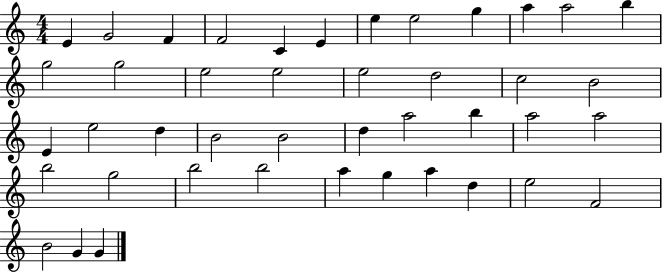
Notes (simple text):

E4/q G4/h F4/q F4/h C4/q E4/q E5/q E5/h G5/q A5/q A5/h B5/q G5/h G5/h E5/h E5/h E5/h D5/h C5/h B4/h E4/q E5/h D5/q B4/h B4/h D5/q A5/h B5/q A5/h A5/h B5/h G5/h B5/h B5/h A5/q G5/q A5/q D5/q E5/h F4/h B4/h G4/q G4/q